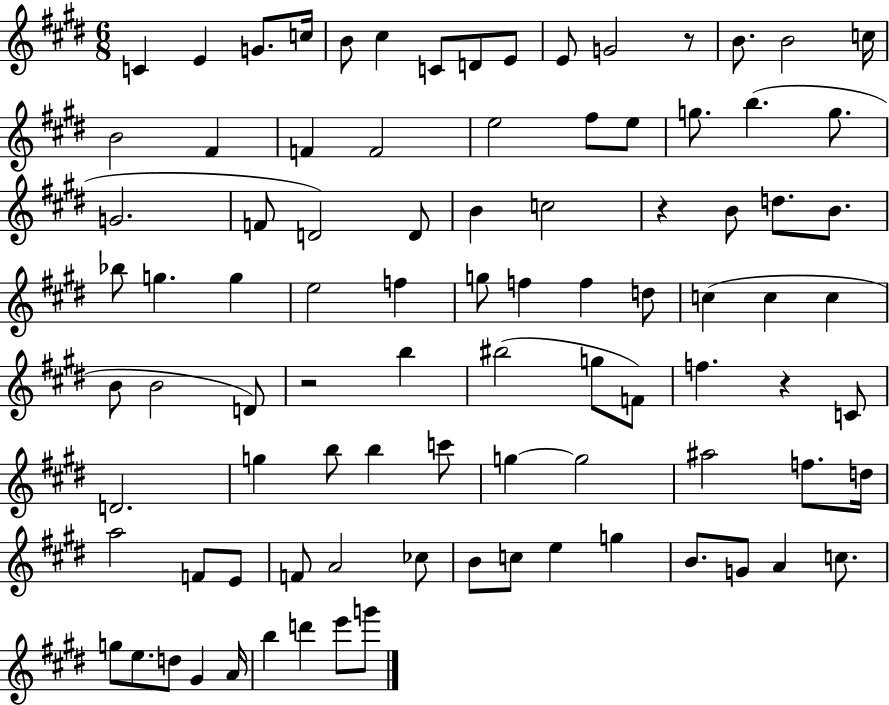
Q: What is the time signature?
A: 6/8